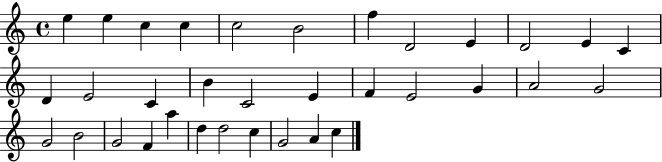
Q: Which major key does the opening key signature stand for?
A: C major